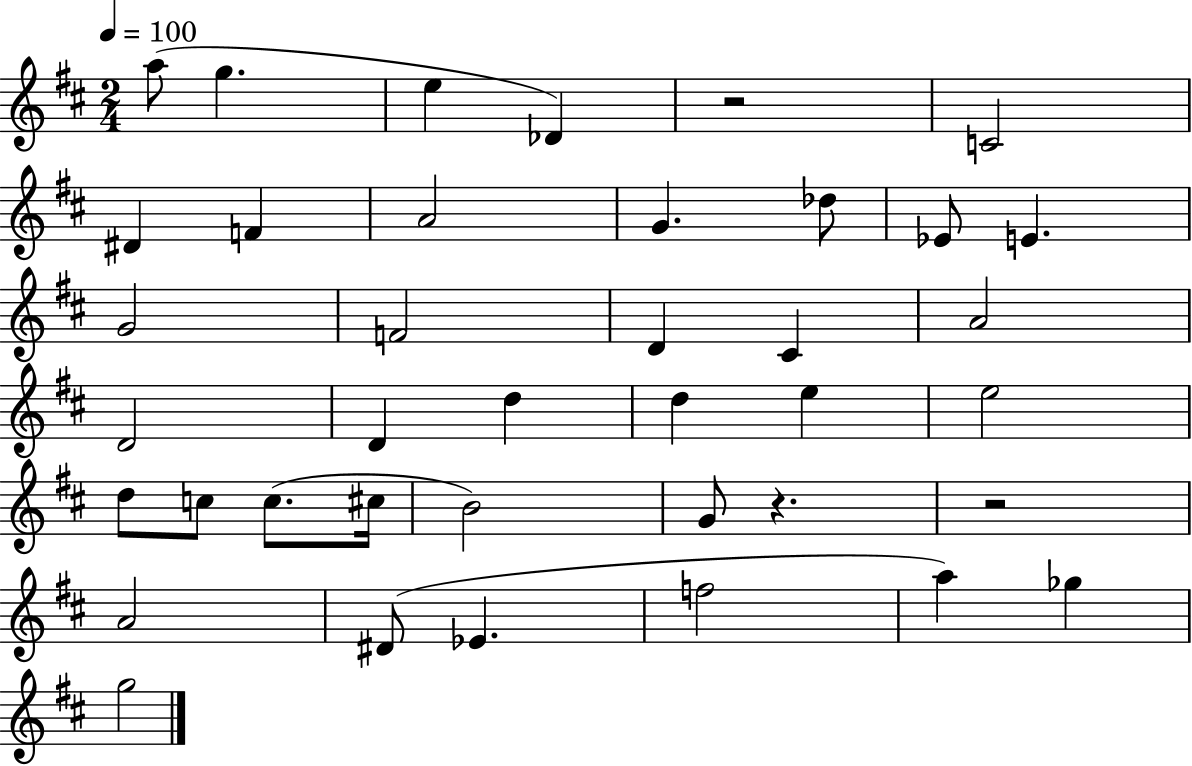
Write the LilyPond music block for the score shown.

{
  \clef treble
  \numericTimeSignature
  \time 2/4
  \key d \major
  \tempo 4 = 100
  a''8( g''4. | e''4 des'4) | r2 | c'2 | \break dis'4 f'4 | a'2 | g'4. des''8 | ees'8 e'4. | \break g'2 | f'2 | d'4 cis'4 | a'2 | \break d'2 | d'4 d''4 | d''4 e''4 | e''2 | \break d''8 c''8 c''8.( cis''16 | b'2) | g'8 r4. | r2 | \break a'2 | dis'8( ees'4. | f''2 | a''4) ges''4 | \break g''2 | \bar "|."
}